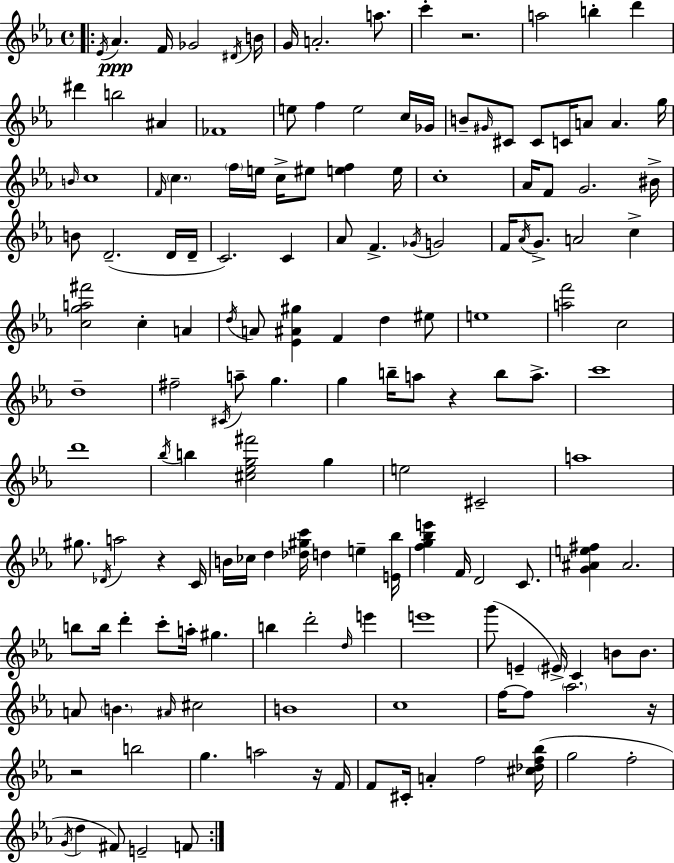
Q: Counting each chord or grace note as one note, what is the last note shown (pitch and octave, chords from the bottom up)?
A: F4